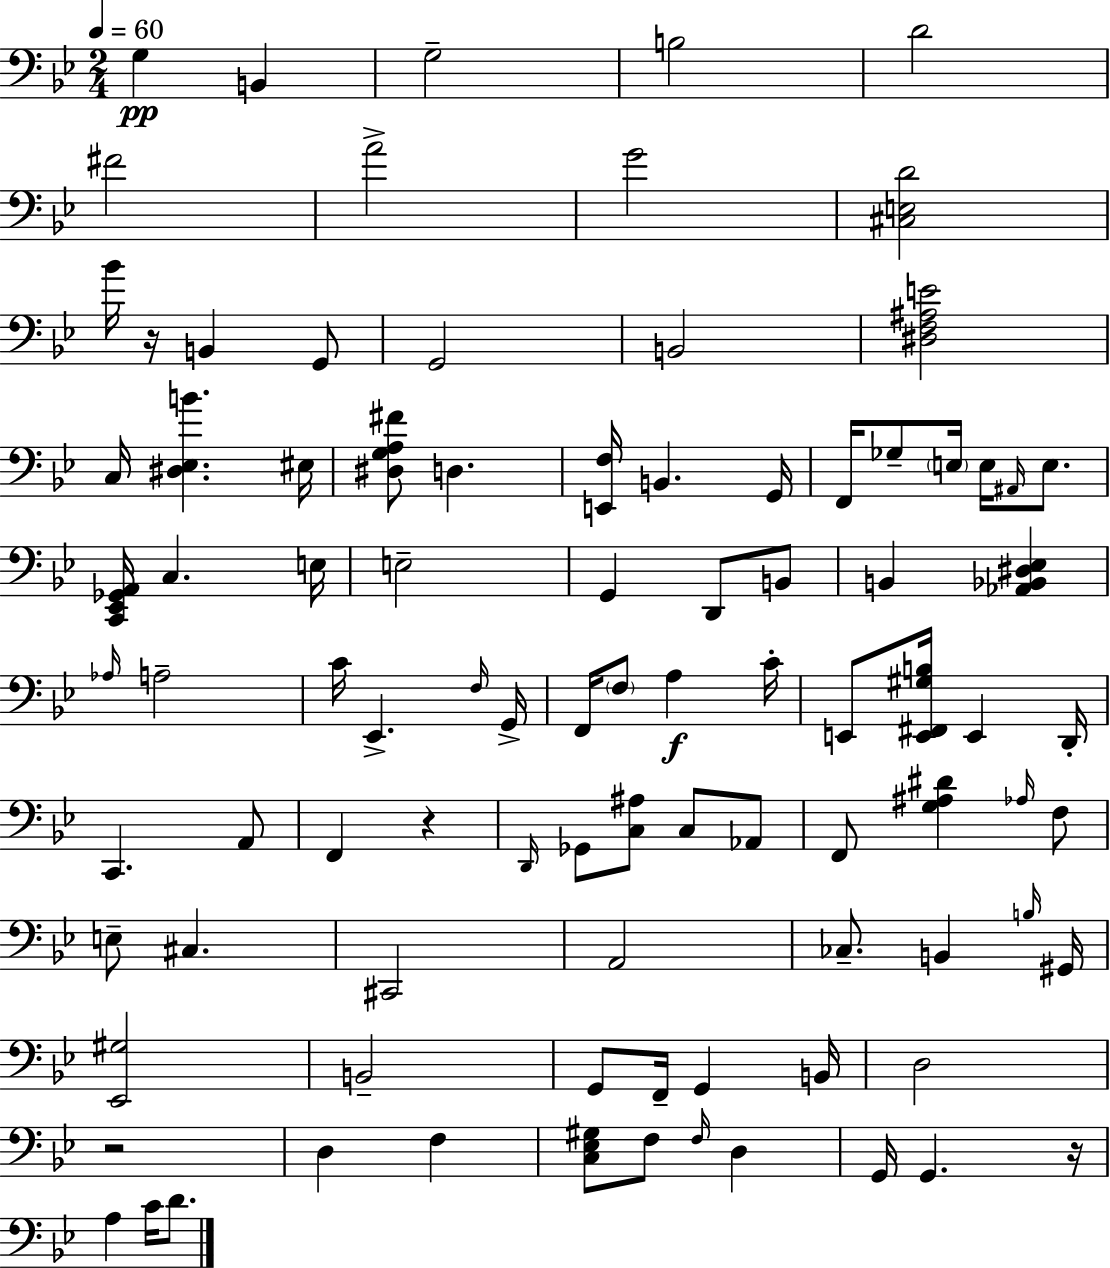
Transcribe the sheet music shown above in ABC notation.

X:1
T:
M:2/4
L:1/8
Q:1/4=60
K:Gm clef=bass
!pp!G,2 =B,,2 | !tenuto!G,4 | =B,4 | D4 |
^F4 | !accent!A4 | G4 | [^C,=E,D]4 |
B/2 z/2 =B,,2 G,, | G,,4 | =B,,4 | [^D,F,^A,=E]4 |
C,/2 [^D,E,=B]3 ^E,/2 | [^D,G,A,^F] =D,3 | [=E,,F,]/2 =B,,3 G,,/2 | F,,/2 !tenuto!_G, =E,/2 =E,/2 {^A,,/2} =E,3/2 |
[C,,E,,_G,,A,,]/2 C,3 =E,/2 | !tenuto!=E,4 | G,,2 D,, =B,, | =B,,2 [_A,,_B,,^D,E,]2 |
{_A,/2} !tenuto!=A,4 | C/2 !accent!E,,3 {F,/2} !accent!G,,/2 | F,,/2 F, !f!A,2 .C/2 | =E,, [=E,,^F,,^G,=B,]/2 =E,,2 .D,,/2 |
C,,3 A,, | F,,2 z2 | {D,,/2} _G,, [C,^A,] C, _A,, | F,, [G,^A,^D]2 {_A,/2} F, |
!tenuto!=E, ^C,3 | ^C,,4 | A,,4 | !tenuto!_C,3/2 =B,,2 {=B,/2} ^G,,/2 |
[E,,^G,]4 | !tenuto!=B,,4 | G,, !tenuto!F,,/2 G,,2 =B,,/2 | D,4 |
z4 | D,2 F,2 | [C,E,^G,] F, {F,/2} D,2 | G,,/2 G,,3 z/2 |
A,2 C/2 D3/2 |]